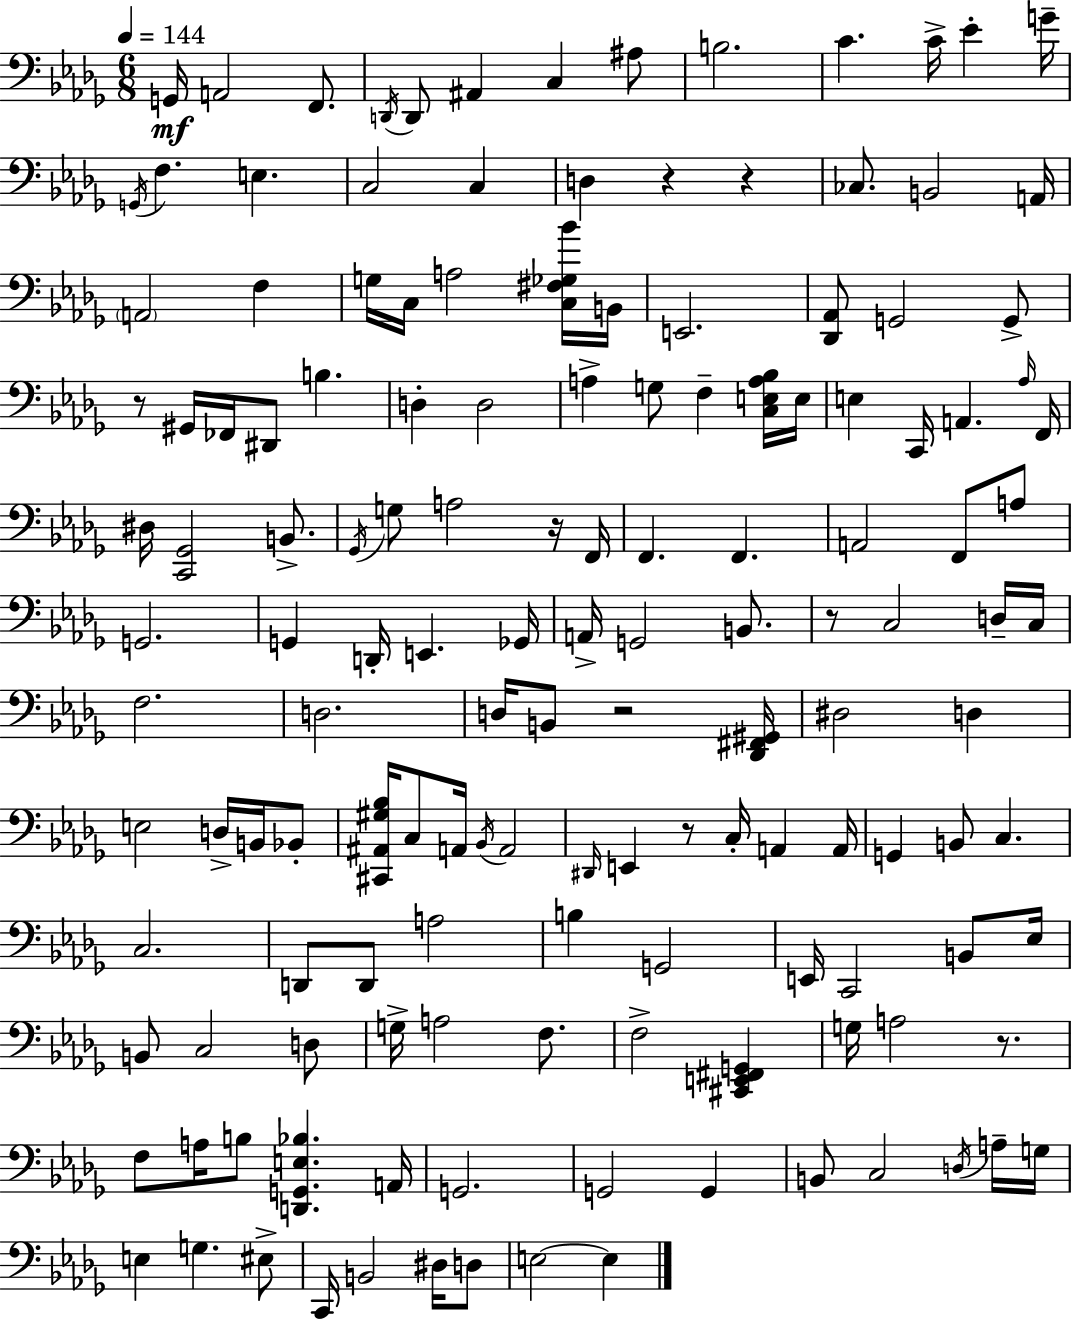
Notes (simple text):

G2/s A2/h F2/e. {D2/s} D2/e A#2/q C3/q A#3/e B3/h. C4/q. C4/s Eb4/q G4/s {G2/s} F3/q. E3/q. C3/h C3/q D3/q R/q R/q Cb3/e. B2/h A2/s A2/h F3/q G3/s C3/s A3/h [C3,F#3,Gb3,Bb4]/s B2/s E2/h. [Db2,Ab2]/e G2/h G2/e R/e G#2/s Fb2/s D#2/e B3/q. D3/q D3/h A3/q G3/e F3/q [C3,E3,A3,Bb3]/s E3/s E3/q C2/s A2/q. {Ab3/s} F2/s D#3/s [C2,Gb2]/h B2/e. {Gb2/s} G3/e A3/h R/s F2/s F2/q. F2/q. A2/h F2/e A3/e G2/h. G2/q D2/s E2/q. Gb2/s A2/s G2/h B2/e. R/e C3/h D3/s C3/s F3/h. D3/h. D3/s B2/e R/h [Db2,F#2,G#2]/s D#3/h D3/q E3/h D3/s B2/s Bb2/e [C#2,A#2,G#3,Bb3]/s C3/e A2/s {Bb2/s} A2/h {D#2/s} E2/q R/e C3/s A2/q A2/s G2/q B2/e C3/q. C3/h. D2/e D2/e A3/h B3/q G2/h E2/s C2/h B2/e Eb3/s B2/e C3/h D3/e G3/s A3/h F3/e. F3/h [C#2,E2,F#2,G2]/q G3/s A3/h R/e. F3/e A3/s B3/e [D2,G2,E3,Bb3]/q. A2/s G2/h. G2/h G2/q B2/e C3/h {D3/s} A3/s G3/s E3/q G3/q. E#3/e C2/s B2/h D#3/s D3/e E3/h E3/q